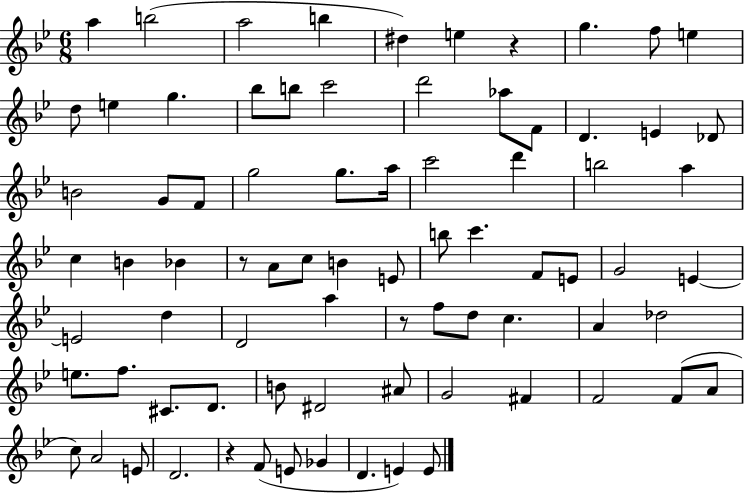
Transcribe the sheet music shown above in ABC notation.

X:1
T:
M:6/8
L:1/8
K:Bb
a2 (=b4 | a4 =b2 | ^d2) =e2 z2 | g3 f =e2 |
d =e2 g3 | b =b c'4 | d'4 _a F | D3 =E2 _D |
=B4 G F | g4 g3/2 a/2 | c'4 d'2 | =b4 a2 |
c2 =B2 _B2 | z A c =B2 =E | =b c'3 F =E | G4 =E2- |
=E4 d2 | D4 a2 | z f d c3 | A2 _d4 |
=e3/2 f3/2 ^C3/2 D3/2 | =B ^D4 ^A | G4 ^F2 | F4 (F A |
c) A4 =E | D6 | z2 (F =E _G2 | D3 =E2) =E |]